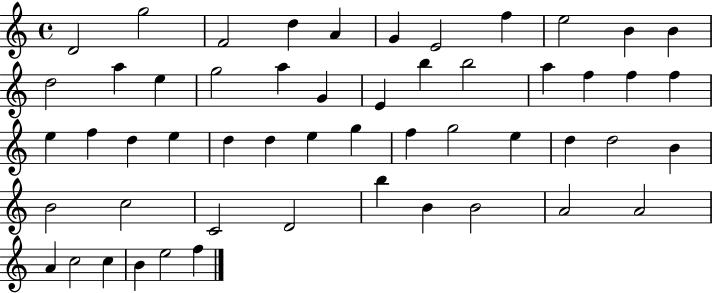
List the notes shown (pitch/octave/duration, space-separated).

D4/h G5/h F4/h D5/q A4/q G4/q E4/h F5/q E5/h B4/q B4/q D5/h A5/q E5/q G5/h A5/q G4/q E4/q B5/q B5/h A5/q F5/q F5/q F5/q E5/q F5/q D5/q E5/q D5/q D5/q E5/q G5/q F5/q G5/h E5/q D5/q D5/h B4/q B4/h C5/h C4/h D4/h B5/q B4/q B4/h A4/h A4/h A4/q C5/h C5/q B4/q E5/h F5/q